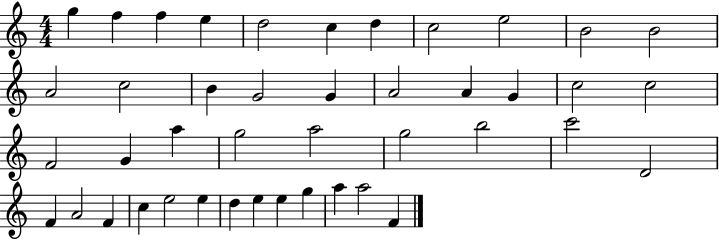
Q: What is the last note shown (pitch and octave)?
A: F4